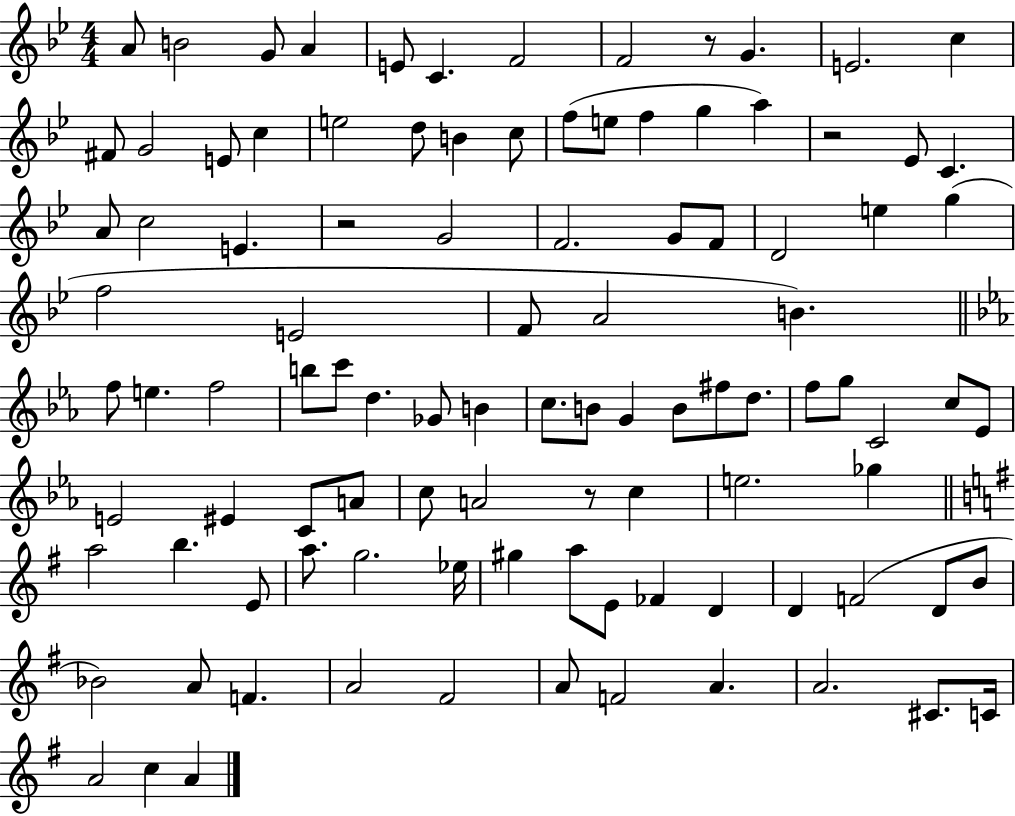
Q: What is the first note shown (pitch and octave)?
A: A4